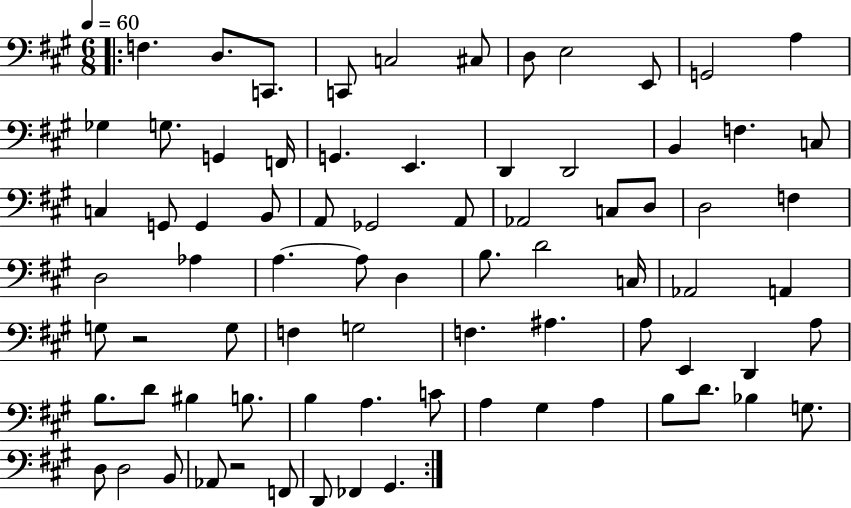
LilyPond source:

{
  \clef bass
  \numericTimeSignature
  \time 6/8
  \key a \major
  \tempo 4 = 60
  \repeat volta 2 { \bar ".|:" f4. d8. c,8. | c,8 c2 cis8 | d8 e2 e,8 | g,2 a4 | \break ges4 g8. g,4 f,16 | g,4. e,4. | d,4 d,2 | b,4 f4. c8 | \break c4 g,8 g,4 b,8 | a,8 ges,2 a,8 | aes,2 c8 d8 | d2 f4 | \break d2 aes4 | a4.~ a8 d4 | b8. d'2 c16 | aes,2 a,4 | \break g8 r2 g8 | f4 g2 | f4. ais4. | a8 e,4 d,4 a8 | \break b8. d'8 bis4 b8. | b4 a4. c'8 | a4 gis4 a4 | b8 d'8. bes4 g8. | \break d8 d2 b,8 | aes,8 r2 f,8 | d,8 fes,4 gis,4. | }
}